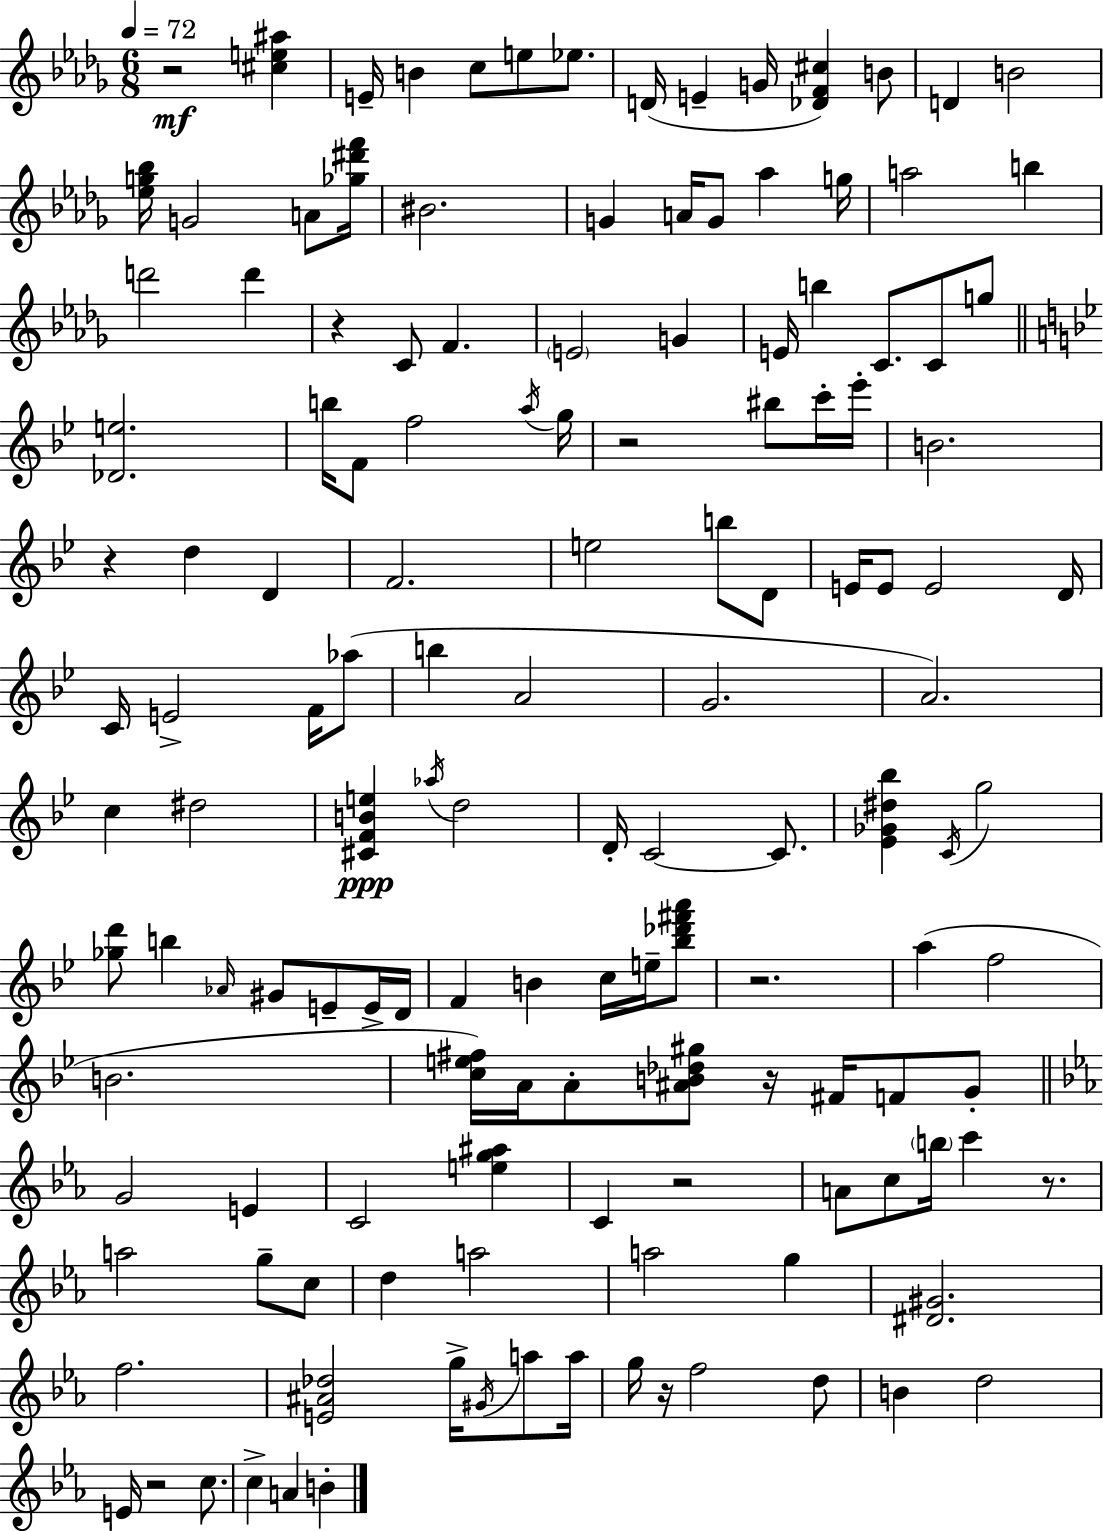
X:1
T:
M:6/8
L:1/8
Q:1/4=72
K:Bbm
!mf!z4 [^c=e^a]2 | !tenuto!=E/2 =B2 c =e _e3/2 | (=D/2 !tenuto!=E2 =G/2 [_DF^c]2) =B | =D2 =B4 |
[e=gb]/2 =G4 =A [_g^d'f']/2 | ^B6 | =G2 =A/2 =G _a2 =g/2 | =a4 =b2 |
=d'4 =d'2 | z2 C F3 | =E4 =G2 | =E/2 =b2 C3/2 C =g ||
K:Gm
[_D=e]6 | =b/2 F f4 {/a/2} g/2 | z4 ^b .c'/2 .e'/2 | =B6 |
z2 d2 D2 | F6 | =e4 =b D | =E/2 =E =E4 D/2 |
C/2 !accent!=E4 F/2 (_a | =b2 A4 | G6 | A6) |
c2 ^d4 | !ppp![^CF=B=e]2 {/_a/2} d4 | .D/2 C4- C3/2 | [E_G^db]2 {/C/2} =g4 |
[_gd'] =b2 {_A/2} ^G !tenuto!=E !accent!=E/2 D/2 | F2 =B2 c/2 !tenuto!=e/2 [_b_d'^f'a'] | z6 | (a2 f4 |
=B6 | [c=e^f]/2) A/2 .A [^A=B_d^g] z/2 ^F/2 =F .=G ||
K:Eb
G4 =E2 | C4 [=eg^a]2 | C2 z4 | =A c =b/2 c'2 z3/2 |
=a4 !tenuto!g c | d2 =a4 | =a4 g2 | [^D^G]6 |
f6 | [=E^A_d]4 !accent!g/2 {/^G/2} =a =a/2 | g/2 z/2 f4 d | =B2 d4 |
=E/2 z4 c3/2 | !accent!c2 =A2 .=B2 |]